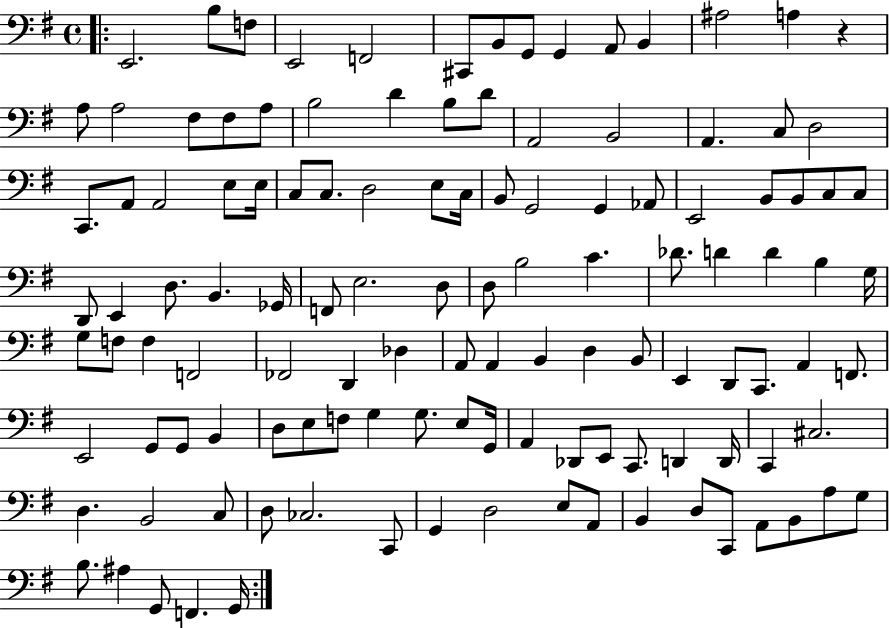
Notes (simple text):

E2/h. B3/e F3/e E2/h F2/h C#2/e B2/e G2/e G2/q A2/e B2/q A#3/h A3/q R/q A3/e A3/h F#3/e F#3/e A3/e B3/h D4/q B3/e D4/e A2/h B2/h A2/q. C3/e D3/h C2/e. A2/e A2/h E3/e E3/s C3/e C3/e. D3/h E3/e C3/s B2/e G2/h G2/q Ab2/e E2/h B2/e B2/e C3/e C3/e D2/e E2/q D3/e. B2/q. Gb2/s F2/e E3/h. D3/e D3/e B3/h C4/q. Db4/e. D4/q D4/q B3/q G3/s G3/e F3/e F3/q F2/h Fb2/h D2/q Db3/q A2/e A2/q B2/q D3/q B2/e E2/q D2/e C2/e. A2/q F2/e. E2/h G2/e G2/e B2/q D3/e E3/e F3/e G3/q G3/e. E3/e G2/s A2/q Db2/e E2/e C2/e. D2/q D2/s C2/q C#3/h. D3/q. B2/h C3/e D3/e Cb3/h. C2/e G2/q D3/h E3/e A2/e B2/q D3/e C2/e A2/e B2/e A3/e G3/e B3/e. A#3/q G2/e F2/q. G2/s